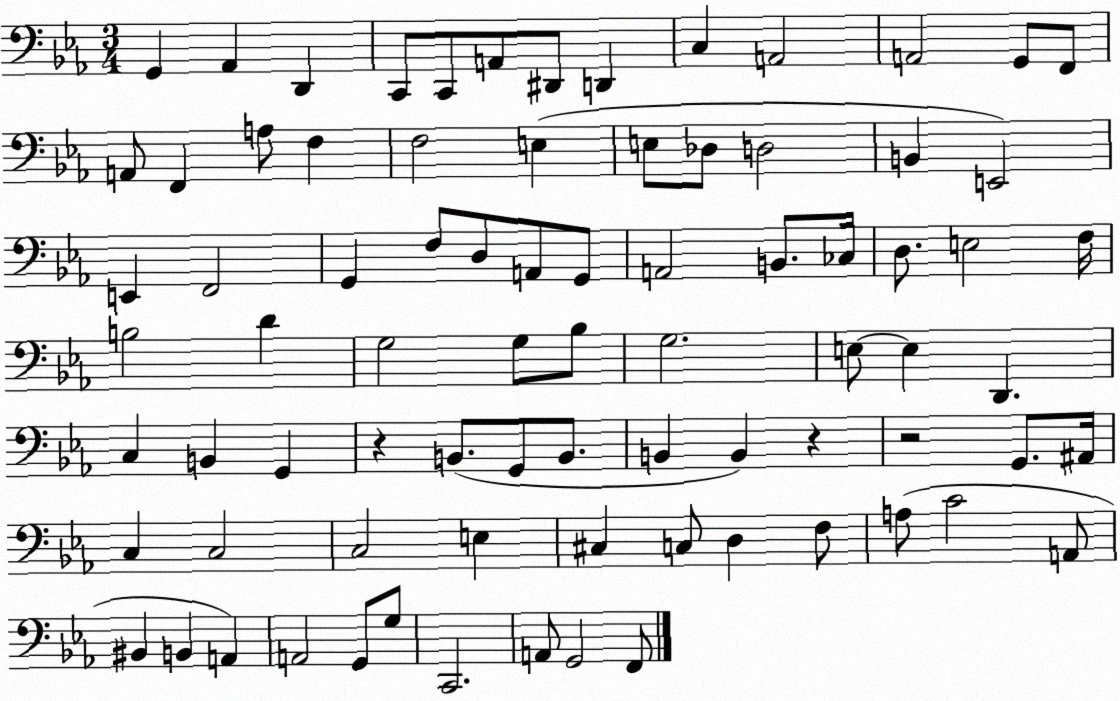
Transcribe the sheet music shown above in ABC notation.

X:1
T:
M:3/4
L:1/8
K:Eb clef=bass
G,,2 A,,2 D,,2 | C,, C,, =A,, ^D,, =D,,2 | C,2 =A,,4 | =A,,4 G,, F,, |
=A,, F,,2 =A, F,2 | F,4 (=E,2 | =E, _D, =D,4 | =B,,2 =E,,4) |
=E,,2 F,,4 | G,,2 F, D, =A,, G,, | =A,,4 =B,,3/2 _C,/2 | D,3/2 =E,4 F,/2 |
=B,4 D2 | G,4 G, B, | G,6 | =E,- =E,2 D,,3 |
C,2 =B,,2 G,,2 | z2 (=B,,3/2 G,, =B,,3/2 | =B,,2 =B,,2) z2 | z4 G,,3/2 ^A,,/2 |
C,2 C,4 | C,4 =E,2 | ^C,2 =C, D,2 F, | (=A, C4 =A,, |
^B,,2 =B,,2 =A,,2) | =A,,4 G,, G, | C,,6 | =A,, G,,4 F,, |]